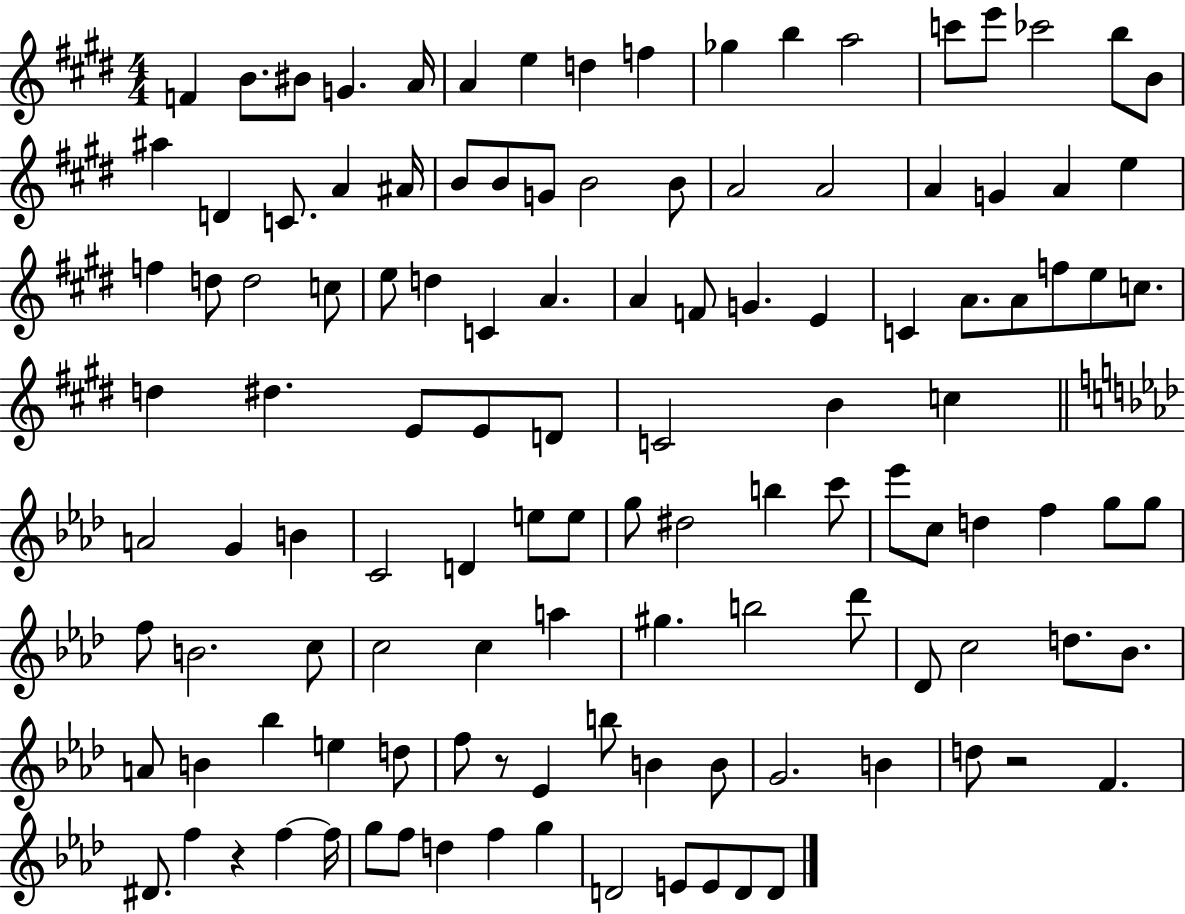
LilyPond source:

{
  \clef treble
  \numericTimeSignature
  \time 4/4
  \key e \major
  f'4 b'8. bis'8 g'4. a'16 | a'4 e''4 d''4 f''4 | ges''4 b''4 a''2 | c'''8 e'''8 ces'''2 b''8 b'8 | \break ais''4 d'4 c'8. a'4 ais'16 | b'8 b'8 g'8 b'2 b'8 | a'2 a'2 | a'4 g'4 a'4 e''4 | \break f''4 d''8 d''2 c''8 | e''8 d''4 c'4 a'4. | a'4 f'8 g'4. e'4 | c'4 a'8. a'8 f''8 e''8 c''8. | \break d''4 dis''4. e'8 e'8 d'8 | c'2 b'4 c''4 | \bar "||" \break \key aes \major a'2 g'4 b'4 | c'2 d'4 e''8 e''8 | g''8 dis''2 b''4 c'''8 | ees'''8 c''8 d''4 f''4 g''8 g''8 | \break f''8 b'2. c''8 | c''2 c''4 a''4 | gis''4. b''2 des'''8 | des'8 c''2 d''8. bes'8. | \break a'8 b'4 bes''4 e''4 d''8 | f''8 r8 ees'4 b''8 b'4 b'8 | g'2. b'4 | d''8 r2 f'4. | \break dis'8. f''4 r4 f''4~ f''16 | g''8 f''8 d''4 f''4 g''4 | d'2 e'8 e'8 d'8 d'8 | \bar "|."
}